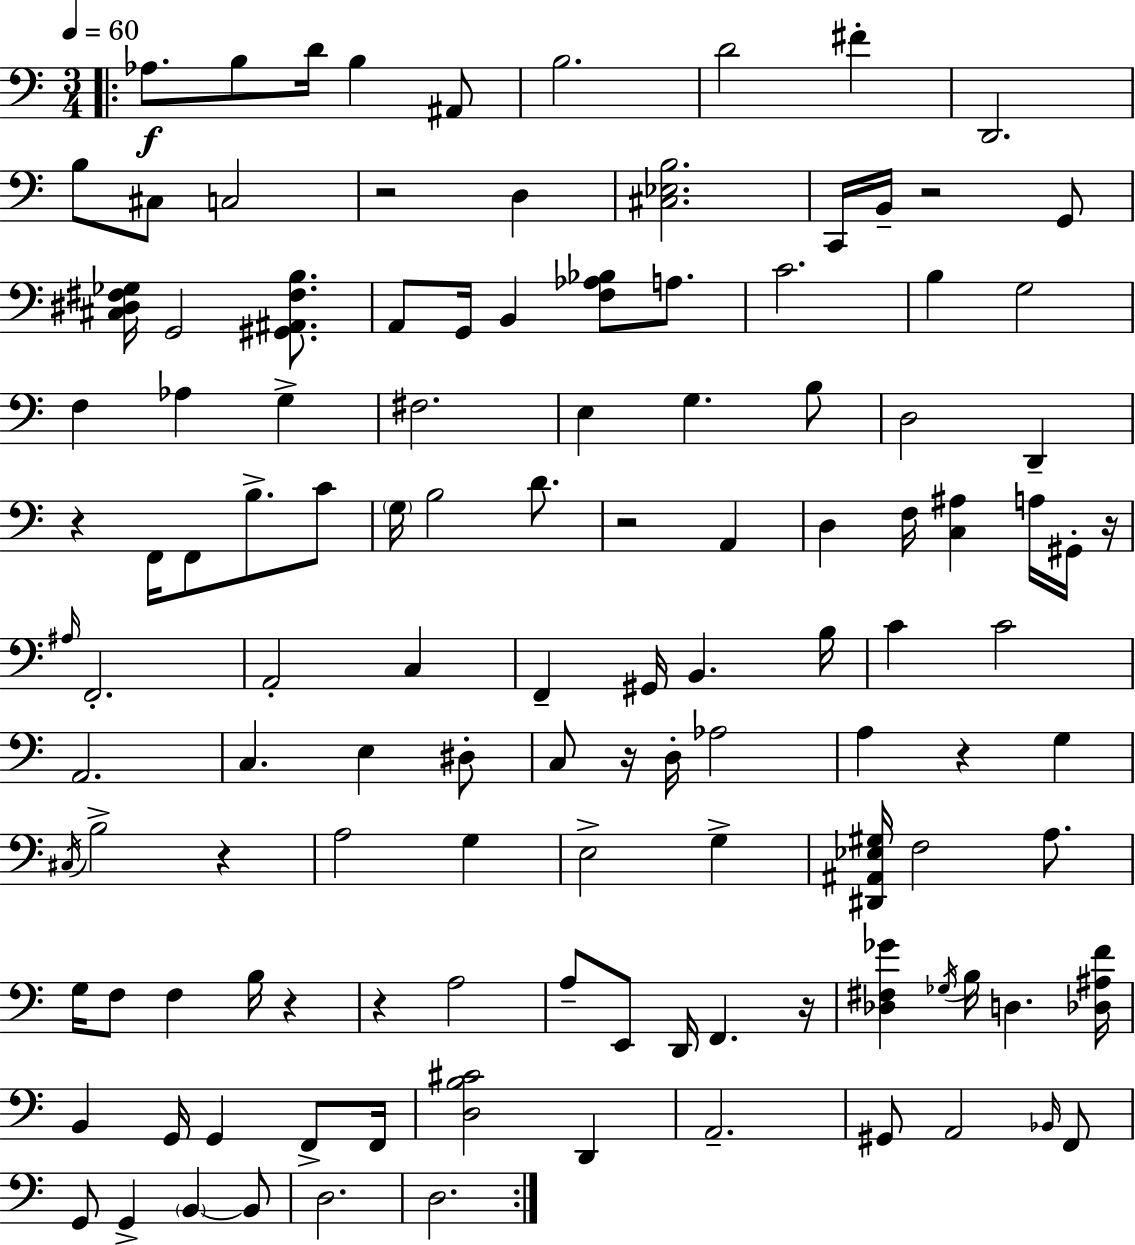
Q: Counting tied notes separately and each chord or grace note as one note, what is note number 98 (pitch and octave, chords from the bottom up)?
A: [D3,B3,C#4]